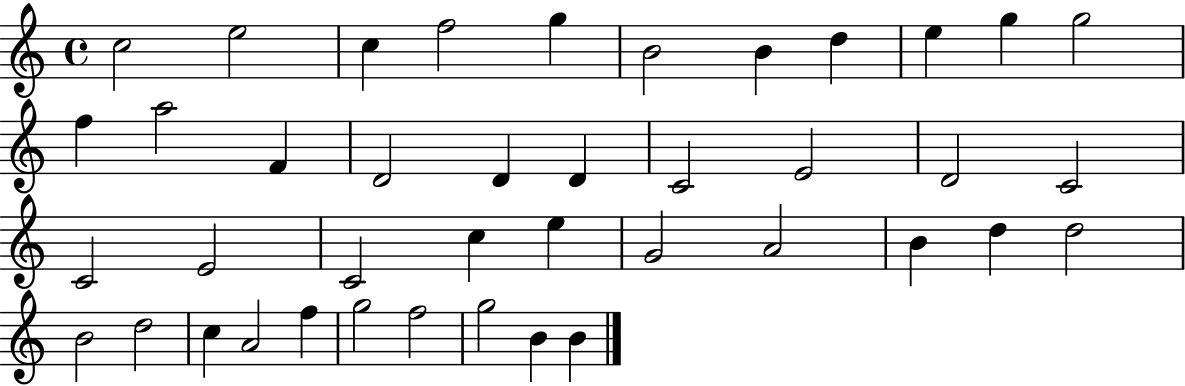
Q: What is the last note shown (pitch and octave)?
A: B4